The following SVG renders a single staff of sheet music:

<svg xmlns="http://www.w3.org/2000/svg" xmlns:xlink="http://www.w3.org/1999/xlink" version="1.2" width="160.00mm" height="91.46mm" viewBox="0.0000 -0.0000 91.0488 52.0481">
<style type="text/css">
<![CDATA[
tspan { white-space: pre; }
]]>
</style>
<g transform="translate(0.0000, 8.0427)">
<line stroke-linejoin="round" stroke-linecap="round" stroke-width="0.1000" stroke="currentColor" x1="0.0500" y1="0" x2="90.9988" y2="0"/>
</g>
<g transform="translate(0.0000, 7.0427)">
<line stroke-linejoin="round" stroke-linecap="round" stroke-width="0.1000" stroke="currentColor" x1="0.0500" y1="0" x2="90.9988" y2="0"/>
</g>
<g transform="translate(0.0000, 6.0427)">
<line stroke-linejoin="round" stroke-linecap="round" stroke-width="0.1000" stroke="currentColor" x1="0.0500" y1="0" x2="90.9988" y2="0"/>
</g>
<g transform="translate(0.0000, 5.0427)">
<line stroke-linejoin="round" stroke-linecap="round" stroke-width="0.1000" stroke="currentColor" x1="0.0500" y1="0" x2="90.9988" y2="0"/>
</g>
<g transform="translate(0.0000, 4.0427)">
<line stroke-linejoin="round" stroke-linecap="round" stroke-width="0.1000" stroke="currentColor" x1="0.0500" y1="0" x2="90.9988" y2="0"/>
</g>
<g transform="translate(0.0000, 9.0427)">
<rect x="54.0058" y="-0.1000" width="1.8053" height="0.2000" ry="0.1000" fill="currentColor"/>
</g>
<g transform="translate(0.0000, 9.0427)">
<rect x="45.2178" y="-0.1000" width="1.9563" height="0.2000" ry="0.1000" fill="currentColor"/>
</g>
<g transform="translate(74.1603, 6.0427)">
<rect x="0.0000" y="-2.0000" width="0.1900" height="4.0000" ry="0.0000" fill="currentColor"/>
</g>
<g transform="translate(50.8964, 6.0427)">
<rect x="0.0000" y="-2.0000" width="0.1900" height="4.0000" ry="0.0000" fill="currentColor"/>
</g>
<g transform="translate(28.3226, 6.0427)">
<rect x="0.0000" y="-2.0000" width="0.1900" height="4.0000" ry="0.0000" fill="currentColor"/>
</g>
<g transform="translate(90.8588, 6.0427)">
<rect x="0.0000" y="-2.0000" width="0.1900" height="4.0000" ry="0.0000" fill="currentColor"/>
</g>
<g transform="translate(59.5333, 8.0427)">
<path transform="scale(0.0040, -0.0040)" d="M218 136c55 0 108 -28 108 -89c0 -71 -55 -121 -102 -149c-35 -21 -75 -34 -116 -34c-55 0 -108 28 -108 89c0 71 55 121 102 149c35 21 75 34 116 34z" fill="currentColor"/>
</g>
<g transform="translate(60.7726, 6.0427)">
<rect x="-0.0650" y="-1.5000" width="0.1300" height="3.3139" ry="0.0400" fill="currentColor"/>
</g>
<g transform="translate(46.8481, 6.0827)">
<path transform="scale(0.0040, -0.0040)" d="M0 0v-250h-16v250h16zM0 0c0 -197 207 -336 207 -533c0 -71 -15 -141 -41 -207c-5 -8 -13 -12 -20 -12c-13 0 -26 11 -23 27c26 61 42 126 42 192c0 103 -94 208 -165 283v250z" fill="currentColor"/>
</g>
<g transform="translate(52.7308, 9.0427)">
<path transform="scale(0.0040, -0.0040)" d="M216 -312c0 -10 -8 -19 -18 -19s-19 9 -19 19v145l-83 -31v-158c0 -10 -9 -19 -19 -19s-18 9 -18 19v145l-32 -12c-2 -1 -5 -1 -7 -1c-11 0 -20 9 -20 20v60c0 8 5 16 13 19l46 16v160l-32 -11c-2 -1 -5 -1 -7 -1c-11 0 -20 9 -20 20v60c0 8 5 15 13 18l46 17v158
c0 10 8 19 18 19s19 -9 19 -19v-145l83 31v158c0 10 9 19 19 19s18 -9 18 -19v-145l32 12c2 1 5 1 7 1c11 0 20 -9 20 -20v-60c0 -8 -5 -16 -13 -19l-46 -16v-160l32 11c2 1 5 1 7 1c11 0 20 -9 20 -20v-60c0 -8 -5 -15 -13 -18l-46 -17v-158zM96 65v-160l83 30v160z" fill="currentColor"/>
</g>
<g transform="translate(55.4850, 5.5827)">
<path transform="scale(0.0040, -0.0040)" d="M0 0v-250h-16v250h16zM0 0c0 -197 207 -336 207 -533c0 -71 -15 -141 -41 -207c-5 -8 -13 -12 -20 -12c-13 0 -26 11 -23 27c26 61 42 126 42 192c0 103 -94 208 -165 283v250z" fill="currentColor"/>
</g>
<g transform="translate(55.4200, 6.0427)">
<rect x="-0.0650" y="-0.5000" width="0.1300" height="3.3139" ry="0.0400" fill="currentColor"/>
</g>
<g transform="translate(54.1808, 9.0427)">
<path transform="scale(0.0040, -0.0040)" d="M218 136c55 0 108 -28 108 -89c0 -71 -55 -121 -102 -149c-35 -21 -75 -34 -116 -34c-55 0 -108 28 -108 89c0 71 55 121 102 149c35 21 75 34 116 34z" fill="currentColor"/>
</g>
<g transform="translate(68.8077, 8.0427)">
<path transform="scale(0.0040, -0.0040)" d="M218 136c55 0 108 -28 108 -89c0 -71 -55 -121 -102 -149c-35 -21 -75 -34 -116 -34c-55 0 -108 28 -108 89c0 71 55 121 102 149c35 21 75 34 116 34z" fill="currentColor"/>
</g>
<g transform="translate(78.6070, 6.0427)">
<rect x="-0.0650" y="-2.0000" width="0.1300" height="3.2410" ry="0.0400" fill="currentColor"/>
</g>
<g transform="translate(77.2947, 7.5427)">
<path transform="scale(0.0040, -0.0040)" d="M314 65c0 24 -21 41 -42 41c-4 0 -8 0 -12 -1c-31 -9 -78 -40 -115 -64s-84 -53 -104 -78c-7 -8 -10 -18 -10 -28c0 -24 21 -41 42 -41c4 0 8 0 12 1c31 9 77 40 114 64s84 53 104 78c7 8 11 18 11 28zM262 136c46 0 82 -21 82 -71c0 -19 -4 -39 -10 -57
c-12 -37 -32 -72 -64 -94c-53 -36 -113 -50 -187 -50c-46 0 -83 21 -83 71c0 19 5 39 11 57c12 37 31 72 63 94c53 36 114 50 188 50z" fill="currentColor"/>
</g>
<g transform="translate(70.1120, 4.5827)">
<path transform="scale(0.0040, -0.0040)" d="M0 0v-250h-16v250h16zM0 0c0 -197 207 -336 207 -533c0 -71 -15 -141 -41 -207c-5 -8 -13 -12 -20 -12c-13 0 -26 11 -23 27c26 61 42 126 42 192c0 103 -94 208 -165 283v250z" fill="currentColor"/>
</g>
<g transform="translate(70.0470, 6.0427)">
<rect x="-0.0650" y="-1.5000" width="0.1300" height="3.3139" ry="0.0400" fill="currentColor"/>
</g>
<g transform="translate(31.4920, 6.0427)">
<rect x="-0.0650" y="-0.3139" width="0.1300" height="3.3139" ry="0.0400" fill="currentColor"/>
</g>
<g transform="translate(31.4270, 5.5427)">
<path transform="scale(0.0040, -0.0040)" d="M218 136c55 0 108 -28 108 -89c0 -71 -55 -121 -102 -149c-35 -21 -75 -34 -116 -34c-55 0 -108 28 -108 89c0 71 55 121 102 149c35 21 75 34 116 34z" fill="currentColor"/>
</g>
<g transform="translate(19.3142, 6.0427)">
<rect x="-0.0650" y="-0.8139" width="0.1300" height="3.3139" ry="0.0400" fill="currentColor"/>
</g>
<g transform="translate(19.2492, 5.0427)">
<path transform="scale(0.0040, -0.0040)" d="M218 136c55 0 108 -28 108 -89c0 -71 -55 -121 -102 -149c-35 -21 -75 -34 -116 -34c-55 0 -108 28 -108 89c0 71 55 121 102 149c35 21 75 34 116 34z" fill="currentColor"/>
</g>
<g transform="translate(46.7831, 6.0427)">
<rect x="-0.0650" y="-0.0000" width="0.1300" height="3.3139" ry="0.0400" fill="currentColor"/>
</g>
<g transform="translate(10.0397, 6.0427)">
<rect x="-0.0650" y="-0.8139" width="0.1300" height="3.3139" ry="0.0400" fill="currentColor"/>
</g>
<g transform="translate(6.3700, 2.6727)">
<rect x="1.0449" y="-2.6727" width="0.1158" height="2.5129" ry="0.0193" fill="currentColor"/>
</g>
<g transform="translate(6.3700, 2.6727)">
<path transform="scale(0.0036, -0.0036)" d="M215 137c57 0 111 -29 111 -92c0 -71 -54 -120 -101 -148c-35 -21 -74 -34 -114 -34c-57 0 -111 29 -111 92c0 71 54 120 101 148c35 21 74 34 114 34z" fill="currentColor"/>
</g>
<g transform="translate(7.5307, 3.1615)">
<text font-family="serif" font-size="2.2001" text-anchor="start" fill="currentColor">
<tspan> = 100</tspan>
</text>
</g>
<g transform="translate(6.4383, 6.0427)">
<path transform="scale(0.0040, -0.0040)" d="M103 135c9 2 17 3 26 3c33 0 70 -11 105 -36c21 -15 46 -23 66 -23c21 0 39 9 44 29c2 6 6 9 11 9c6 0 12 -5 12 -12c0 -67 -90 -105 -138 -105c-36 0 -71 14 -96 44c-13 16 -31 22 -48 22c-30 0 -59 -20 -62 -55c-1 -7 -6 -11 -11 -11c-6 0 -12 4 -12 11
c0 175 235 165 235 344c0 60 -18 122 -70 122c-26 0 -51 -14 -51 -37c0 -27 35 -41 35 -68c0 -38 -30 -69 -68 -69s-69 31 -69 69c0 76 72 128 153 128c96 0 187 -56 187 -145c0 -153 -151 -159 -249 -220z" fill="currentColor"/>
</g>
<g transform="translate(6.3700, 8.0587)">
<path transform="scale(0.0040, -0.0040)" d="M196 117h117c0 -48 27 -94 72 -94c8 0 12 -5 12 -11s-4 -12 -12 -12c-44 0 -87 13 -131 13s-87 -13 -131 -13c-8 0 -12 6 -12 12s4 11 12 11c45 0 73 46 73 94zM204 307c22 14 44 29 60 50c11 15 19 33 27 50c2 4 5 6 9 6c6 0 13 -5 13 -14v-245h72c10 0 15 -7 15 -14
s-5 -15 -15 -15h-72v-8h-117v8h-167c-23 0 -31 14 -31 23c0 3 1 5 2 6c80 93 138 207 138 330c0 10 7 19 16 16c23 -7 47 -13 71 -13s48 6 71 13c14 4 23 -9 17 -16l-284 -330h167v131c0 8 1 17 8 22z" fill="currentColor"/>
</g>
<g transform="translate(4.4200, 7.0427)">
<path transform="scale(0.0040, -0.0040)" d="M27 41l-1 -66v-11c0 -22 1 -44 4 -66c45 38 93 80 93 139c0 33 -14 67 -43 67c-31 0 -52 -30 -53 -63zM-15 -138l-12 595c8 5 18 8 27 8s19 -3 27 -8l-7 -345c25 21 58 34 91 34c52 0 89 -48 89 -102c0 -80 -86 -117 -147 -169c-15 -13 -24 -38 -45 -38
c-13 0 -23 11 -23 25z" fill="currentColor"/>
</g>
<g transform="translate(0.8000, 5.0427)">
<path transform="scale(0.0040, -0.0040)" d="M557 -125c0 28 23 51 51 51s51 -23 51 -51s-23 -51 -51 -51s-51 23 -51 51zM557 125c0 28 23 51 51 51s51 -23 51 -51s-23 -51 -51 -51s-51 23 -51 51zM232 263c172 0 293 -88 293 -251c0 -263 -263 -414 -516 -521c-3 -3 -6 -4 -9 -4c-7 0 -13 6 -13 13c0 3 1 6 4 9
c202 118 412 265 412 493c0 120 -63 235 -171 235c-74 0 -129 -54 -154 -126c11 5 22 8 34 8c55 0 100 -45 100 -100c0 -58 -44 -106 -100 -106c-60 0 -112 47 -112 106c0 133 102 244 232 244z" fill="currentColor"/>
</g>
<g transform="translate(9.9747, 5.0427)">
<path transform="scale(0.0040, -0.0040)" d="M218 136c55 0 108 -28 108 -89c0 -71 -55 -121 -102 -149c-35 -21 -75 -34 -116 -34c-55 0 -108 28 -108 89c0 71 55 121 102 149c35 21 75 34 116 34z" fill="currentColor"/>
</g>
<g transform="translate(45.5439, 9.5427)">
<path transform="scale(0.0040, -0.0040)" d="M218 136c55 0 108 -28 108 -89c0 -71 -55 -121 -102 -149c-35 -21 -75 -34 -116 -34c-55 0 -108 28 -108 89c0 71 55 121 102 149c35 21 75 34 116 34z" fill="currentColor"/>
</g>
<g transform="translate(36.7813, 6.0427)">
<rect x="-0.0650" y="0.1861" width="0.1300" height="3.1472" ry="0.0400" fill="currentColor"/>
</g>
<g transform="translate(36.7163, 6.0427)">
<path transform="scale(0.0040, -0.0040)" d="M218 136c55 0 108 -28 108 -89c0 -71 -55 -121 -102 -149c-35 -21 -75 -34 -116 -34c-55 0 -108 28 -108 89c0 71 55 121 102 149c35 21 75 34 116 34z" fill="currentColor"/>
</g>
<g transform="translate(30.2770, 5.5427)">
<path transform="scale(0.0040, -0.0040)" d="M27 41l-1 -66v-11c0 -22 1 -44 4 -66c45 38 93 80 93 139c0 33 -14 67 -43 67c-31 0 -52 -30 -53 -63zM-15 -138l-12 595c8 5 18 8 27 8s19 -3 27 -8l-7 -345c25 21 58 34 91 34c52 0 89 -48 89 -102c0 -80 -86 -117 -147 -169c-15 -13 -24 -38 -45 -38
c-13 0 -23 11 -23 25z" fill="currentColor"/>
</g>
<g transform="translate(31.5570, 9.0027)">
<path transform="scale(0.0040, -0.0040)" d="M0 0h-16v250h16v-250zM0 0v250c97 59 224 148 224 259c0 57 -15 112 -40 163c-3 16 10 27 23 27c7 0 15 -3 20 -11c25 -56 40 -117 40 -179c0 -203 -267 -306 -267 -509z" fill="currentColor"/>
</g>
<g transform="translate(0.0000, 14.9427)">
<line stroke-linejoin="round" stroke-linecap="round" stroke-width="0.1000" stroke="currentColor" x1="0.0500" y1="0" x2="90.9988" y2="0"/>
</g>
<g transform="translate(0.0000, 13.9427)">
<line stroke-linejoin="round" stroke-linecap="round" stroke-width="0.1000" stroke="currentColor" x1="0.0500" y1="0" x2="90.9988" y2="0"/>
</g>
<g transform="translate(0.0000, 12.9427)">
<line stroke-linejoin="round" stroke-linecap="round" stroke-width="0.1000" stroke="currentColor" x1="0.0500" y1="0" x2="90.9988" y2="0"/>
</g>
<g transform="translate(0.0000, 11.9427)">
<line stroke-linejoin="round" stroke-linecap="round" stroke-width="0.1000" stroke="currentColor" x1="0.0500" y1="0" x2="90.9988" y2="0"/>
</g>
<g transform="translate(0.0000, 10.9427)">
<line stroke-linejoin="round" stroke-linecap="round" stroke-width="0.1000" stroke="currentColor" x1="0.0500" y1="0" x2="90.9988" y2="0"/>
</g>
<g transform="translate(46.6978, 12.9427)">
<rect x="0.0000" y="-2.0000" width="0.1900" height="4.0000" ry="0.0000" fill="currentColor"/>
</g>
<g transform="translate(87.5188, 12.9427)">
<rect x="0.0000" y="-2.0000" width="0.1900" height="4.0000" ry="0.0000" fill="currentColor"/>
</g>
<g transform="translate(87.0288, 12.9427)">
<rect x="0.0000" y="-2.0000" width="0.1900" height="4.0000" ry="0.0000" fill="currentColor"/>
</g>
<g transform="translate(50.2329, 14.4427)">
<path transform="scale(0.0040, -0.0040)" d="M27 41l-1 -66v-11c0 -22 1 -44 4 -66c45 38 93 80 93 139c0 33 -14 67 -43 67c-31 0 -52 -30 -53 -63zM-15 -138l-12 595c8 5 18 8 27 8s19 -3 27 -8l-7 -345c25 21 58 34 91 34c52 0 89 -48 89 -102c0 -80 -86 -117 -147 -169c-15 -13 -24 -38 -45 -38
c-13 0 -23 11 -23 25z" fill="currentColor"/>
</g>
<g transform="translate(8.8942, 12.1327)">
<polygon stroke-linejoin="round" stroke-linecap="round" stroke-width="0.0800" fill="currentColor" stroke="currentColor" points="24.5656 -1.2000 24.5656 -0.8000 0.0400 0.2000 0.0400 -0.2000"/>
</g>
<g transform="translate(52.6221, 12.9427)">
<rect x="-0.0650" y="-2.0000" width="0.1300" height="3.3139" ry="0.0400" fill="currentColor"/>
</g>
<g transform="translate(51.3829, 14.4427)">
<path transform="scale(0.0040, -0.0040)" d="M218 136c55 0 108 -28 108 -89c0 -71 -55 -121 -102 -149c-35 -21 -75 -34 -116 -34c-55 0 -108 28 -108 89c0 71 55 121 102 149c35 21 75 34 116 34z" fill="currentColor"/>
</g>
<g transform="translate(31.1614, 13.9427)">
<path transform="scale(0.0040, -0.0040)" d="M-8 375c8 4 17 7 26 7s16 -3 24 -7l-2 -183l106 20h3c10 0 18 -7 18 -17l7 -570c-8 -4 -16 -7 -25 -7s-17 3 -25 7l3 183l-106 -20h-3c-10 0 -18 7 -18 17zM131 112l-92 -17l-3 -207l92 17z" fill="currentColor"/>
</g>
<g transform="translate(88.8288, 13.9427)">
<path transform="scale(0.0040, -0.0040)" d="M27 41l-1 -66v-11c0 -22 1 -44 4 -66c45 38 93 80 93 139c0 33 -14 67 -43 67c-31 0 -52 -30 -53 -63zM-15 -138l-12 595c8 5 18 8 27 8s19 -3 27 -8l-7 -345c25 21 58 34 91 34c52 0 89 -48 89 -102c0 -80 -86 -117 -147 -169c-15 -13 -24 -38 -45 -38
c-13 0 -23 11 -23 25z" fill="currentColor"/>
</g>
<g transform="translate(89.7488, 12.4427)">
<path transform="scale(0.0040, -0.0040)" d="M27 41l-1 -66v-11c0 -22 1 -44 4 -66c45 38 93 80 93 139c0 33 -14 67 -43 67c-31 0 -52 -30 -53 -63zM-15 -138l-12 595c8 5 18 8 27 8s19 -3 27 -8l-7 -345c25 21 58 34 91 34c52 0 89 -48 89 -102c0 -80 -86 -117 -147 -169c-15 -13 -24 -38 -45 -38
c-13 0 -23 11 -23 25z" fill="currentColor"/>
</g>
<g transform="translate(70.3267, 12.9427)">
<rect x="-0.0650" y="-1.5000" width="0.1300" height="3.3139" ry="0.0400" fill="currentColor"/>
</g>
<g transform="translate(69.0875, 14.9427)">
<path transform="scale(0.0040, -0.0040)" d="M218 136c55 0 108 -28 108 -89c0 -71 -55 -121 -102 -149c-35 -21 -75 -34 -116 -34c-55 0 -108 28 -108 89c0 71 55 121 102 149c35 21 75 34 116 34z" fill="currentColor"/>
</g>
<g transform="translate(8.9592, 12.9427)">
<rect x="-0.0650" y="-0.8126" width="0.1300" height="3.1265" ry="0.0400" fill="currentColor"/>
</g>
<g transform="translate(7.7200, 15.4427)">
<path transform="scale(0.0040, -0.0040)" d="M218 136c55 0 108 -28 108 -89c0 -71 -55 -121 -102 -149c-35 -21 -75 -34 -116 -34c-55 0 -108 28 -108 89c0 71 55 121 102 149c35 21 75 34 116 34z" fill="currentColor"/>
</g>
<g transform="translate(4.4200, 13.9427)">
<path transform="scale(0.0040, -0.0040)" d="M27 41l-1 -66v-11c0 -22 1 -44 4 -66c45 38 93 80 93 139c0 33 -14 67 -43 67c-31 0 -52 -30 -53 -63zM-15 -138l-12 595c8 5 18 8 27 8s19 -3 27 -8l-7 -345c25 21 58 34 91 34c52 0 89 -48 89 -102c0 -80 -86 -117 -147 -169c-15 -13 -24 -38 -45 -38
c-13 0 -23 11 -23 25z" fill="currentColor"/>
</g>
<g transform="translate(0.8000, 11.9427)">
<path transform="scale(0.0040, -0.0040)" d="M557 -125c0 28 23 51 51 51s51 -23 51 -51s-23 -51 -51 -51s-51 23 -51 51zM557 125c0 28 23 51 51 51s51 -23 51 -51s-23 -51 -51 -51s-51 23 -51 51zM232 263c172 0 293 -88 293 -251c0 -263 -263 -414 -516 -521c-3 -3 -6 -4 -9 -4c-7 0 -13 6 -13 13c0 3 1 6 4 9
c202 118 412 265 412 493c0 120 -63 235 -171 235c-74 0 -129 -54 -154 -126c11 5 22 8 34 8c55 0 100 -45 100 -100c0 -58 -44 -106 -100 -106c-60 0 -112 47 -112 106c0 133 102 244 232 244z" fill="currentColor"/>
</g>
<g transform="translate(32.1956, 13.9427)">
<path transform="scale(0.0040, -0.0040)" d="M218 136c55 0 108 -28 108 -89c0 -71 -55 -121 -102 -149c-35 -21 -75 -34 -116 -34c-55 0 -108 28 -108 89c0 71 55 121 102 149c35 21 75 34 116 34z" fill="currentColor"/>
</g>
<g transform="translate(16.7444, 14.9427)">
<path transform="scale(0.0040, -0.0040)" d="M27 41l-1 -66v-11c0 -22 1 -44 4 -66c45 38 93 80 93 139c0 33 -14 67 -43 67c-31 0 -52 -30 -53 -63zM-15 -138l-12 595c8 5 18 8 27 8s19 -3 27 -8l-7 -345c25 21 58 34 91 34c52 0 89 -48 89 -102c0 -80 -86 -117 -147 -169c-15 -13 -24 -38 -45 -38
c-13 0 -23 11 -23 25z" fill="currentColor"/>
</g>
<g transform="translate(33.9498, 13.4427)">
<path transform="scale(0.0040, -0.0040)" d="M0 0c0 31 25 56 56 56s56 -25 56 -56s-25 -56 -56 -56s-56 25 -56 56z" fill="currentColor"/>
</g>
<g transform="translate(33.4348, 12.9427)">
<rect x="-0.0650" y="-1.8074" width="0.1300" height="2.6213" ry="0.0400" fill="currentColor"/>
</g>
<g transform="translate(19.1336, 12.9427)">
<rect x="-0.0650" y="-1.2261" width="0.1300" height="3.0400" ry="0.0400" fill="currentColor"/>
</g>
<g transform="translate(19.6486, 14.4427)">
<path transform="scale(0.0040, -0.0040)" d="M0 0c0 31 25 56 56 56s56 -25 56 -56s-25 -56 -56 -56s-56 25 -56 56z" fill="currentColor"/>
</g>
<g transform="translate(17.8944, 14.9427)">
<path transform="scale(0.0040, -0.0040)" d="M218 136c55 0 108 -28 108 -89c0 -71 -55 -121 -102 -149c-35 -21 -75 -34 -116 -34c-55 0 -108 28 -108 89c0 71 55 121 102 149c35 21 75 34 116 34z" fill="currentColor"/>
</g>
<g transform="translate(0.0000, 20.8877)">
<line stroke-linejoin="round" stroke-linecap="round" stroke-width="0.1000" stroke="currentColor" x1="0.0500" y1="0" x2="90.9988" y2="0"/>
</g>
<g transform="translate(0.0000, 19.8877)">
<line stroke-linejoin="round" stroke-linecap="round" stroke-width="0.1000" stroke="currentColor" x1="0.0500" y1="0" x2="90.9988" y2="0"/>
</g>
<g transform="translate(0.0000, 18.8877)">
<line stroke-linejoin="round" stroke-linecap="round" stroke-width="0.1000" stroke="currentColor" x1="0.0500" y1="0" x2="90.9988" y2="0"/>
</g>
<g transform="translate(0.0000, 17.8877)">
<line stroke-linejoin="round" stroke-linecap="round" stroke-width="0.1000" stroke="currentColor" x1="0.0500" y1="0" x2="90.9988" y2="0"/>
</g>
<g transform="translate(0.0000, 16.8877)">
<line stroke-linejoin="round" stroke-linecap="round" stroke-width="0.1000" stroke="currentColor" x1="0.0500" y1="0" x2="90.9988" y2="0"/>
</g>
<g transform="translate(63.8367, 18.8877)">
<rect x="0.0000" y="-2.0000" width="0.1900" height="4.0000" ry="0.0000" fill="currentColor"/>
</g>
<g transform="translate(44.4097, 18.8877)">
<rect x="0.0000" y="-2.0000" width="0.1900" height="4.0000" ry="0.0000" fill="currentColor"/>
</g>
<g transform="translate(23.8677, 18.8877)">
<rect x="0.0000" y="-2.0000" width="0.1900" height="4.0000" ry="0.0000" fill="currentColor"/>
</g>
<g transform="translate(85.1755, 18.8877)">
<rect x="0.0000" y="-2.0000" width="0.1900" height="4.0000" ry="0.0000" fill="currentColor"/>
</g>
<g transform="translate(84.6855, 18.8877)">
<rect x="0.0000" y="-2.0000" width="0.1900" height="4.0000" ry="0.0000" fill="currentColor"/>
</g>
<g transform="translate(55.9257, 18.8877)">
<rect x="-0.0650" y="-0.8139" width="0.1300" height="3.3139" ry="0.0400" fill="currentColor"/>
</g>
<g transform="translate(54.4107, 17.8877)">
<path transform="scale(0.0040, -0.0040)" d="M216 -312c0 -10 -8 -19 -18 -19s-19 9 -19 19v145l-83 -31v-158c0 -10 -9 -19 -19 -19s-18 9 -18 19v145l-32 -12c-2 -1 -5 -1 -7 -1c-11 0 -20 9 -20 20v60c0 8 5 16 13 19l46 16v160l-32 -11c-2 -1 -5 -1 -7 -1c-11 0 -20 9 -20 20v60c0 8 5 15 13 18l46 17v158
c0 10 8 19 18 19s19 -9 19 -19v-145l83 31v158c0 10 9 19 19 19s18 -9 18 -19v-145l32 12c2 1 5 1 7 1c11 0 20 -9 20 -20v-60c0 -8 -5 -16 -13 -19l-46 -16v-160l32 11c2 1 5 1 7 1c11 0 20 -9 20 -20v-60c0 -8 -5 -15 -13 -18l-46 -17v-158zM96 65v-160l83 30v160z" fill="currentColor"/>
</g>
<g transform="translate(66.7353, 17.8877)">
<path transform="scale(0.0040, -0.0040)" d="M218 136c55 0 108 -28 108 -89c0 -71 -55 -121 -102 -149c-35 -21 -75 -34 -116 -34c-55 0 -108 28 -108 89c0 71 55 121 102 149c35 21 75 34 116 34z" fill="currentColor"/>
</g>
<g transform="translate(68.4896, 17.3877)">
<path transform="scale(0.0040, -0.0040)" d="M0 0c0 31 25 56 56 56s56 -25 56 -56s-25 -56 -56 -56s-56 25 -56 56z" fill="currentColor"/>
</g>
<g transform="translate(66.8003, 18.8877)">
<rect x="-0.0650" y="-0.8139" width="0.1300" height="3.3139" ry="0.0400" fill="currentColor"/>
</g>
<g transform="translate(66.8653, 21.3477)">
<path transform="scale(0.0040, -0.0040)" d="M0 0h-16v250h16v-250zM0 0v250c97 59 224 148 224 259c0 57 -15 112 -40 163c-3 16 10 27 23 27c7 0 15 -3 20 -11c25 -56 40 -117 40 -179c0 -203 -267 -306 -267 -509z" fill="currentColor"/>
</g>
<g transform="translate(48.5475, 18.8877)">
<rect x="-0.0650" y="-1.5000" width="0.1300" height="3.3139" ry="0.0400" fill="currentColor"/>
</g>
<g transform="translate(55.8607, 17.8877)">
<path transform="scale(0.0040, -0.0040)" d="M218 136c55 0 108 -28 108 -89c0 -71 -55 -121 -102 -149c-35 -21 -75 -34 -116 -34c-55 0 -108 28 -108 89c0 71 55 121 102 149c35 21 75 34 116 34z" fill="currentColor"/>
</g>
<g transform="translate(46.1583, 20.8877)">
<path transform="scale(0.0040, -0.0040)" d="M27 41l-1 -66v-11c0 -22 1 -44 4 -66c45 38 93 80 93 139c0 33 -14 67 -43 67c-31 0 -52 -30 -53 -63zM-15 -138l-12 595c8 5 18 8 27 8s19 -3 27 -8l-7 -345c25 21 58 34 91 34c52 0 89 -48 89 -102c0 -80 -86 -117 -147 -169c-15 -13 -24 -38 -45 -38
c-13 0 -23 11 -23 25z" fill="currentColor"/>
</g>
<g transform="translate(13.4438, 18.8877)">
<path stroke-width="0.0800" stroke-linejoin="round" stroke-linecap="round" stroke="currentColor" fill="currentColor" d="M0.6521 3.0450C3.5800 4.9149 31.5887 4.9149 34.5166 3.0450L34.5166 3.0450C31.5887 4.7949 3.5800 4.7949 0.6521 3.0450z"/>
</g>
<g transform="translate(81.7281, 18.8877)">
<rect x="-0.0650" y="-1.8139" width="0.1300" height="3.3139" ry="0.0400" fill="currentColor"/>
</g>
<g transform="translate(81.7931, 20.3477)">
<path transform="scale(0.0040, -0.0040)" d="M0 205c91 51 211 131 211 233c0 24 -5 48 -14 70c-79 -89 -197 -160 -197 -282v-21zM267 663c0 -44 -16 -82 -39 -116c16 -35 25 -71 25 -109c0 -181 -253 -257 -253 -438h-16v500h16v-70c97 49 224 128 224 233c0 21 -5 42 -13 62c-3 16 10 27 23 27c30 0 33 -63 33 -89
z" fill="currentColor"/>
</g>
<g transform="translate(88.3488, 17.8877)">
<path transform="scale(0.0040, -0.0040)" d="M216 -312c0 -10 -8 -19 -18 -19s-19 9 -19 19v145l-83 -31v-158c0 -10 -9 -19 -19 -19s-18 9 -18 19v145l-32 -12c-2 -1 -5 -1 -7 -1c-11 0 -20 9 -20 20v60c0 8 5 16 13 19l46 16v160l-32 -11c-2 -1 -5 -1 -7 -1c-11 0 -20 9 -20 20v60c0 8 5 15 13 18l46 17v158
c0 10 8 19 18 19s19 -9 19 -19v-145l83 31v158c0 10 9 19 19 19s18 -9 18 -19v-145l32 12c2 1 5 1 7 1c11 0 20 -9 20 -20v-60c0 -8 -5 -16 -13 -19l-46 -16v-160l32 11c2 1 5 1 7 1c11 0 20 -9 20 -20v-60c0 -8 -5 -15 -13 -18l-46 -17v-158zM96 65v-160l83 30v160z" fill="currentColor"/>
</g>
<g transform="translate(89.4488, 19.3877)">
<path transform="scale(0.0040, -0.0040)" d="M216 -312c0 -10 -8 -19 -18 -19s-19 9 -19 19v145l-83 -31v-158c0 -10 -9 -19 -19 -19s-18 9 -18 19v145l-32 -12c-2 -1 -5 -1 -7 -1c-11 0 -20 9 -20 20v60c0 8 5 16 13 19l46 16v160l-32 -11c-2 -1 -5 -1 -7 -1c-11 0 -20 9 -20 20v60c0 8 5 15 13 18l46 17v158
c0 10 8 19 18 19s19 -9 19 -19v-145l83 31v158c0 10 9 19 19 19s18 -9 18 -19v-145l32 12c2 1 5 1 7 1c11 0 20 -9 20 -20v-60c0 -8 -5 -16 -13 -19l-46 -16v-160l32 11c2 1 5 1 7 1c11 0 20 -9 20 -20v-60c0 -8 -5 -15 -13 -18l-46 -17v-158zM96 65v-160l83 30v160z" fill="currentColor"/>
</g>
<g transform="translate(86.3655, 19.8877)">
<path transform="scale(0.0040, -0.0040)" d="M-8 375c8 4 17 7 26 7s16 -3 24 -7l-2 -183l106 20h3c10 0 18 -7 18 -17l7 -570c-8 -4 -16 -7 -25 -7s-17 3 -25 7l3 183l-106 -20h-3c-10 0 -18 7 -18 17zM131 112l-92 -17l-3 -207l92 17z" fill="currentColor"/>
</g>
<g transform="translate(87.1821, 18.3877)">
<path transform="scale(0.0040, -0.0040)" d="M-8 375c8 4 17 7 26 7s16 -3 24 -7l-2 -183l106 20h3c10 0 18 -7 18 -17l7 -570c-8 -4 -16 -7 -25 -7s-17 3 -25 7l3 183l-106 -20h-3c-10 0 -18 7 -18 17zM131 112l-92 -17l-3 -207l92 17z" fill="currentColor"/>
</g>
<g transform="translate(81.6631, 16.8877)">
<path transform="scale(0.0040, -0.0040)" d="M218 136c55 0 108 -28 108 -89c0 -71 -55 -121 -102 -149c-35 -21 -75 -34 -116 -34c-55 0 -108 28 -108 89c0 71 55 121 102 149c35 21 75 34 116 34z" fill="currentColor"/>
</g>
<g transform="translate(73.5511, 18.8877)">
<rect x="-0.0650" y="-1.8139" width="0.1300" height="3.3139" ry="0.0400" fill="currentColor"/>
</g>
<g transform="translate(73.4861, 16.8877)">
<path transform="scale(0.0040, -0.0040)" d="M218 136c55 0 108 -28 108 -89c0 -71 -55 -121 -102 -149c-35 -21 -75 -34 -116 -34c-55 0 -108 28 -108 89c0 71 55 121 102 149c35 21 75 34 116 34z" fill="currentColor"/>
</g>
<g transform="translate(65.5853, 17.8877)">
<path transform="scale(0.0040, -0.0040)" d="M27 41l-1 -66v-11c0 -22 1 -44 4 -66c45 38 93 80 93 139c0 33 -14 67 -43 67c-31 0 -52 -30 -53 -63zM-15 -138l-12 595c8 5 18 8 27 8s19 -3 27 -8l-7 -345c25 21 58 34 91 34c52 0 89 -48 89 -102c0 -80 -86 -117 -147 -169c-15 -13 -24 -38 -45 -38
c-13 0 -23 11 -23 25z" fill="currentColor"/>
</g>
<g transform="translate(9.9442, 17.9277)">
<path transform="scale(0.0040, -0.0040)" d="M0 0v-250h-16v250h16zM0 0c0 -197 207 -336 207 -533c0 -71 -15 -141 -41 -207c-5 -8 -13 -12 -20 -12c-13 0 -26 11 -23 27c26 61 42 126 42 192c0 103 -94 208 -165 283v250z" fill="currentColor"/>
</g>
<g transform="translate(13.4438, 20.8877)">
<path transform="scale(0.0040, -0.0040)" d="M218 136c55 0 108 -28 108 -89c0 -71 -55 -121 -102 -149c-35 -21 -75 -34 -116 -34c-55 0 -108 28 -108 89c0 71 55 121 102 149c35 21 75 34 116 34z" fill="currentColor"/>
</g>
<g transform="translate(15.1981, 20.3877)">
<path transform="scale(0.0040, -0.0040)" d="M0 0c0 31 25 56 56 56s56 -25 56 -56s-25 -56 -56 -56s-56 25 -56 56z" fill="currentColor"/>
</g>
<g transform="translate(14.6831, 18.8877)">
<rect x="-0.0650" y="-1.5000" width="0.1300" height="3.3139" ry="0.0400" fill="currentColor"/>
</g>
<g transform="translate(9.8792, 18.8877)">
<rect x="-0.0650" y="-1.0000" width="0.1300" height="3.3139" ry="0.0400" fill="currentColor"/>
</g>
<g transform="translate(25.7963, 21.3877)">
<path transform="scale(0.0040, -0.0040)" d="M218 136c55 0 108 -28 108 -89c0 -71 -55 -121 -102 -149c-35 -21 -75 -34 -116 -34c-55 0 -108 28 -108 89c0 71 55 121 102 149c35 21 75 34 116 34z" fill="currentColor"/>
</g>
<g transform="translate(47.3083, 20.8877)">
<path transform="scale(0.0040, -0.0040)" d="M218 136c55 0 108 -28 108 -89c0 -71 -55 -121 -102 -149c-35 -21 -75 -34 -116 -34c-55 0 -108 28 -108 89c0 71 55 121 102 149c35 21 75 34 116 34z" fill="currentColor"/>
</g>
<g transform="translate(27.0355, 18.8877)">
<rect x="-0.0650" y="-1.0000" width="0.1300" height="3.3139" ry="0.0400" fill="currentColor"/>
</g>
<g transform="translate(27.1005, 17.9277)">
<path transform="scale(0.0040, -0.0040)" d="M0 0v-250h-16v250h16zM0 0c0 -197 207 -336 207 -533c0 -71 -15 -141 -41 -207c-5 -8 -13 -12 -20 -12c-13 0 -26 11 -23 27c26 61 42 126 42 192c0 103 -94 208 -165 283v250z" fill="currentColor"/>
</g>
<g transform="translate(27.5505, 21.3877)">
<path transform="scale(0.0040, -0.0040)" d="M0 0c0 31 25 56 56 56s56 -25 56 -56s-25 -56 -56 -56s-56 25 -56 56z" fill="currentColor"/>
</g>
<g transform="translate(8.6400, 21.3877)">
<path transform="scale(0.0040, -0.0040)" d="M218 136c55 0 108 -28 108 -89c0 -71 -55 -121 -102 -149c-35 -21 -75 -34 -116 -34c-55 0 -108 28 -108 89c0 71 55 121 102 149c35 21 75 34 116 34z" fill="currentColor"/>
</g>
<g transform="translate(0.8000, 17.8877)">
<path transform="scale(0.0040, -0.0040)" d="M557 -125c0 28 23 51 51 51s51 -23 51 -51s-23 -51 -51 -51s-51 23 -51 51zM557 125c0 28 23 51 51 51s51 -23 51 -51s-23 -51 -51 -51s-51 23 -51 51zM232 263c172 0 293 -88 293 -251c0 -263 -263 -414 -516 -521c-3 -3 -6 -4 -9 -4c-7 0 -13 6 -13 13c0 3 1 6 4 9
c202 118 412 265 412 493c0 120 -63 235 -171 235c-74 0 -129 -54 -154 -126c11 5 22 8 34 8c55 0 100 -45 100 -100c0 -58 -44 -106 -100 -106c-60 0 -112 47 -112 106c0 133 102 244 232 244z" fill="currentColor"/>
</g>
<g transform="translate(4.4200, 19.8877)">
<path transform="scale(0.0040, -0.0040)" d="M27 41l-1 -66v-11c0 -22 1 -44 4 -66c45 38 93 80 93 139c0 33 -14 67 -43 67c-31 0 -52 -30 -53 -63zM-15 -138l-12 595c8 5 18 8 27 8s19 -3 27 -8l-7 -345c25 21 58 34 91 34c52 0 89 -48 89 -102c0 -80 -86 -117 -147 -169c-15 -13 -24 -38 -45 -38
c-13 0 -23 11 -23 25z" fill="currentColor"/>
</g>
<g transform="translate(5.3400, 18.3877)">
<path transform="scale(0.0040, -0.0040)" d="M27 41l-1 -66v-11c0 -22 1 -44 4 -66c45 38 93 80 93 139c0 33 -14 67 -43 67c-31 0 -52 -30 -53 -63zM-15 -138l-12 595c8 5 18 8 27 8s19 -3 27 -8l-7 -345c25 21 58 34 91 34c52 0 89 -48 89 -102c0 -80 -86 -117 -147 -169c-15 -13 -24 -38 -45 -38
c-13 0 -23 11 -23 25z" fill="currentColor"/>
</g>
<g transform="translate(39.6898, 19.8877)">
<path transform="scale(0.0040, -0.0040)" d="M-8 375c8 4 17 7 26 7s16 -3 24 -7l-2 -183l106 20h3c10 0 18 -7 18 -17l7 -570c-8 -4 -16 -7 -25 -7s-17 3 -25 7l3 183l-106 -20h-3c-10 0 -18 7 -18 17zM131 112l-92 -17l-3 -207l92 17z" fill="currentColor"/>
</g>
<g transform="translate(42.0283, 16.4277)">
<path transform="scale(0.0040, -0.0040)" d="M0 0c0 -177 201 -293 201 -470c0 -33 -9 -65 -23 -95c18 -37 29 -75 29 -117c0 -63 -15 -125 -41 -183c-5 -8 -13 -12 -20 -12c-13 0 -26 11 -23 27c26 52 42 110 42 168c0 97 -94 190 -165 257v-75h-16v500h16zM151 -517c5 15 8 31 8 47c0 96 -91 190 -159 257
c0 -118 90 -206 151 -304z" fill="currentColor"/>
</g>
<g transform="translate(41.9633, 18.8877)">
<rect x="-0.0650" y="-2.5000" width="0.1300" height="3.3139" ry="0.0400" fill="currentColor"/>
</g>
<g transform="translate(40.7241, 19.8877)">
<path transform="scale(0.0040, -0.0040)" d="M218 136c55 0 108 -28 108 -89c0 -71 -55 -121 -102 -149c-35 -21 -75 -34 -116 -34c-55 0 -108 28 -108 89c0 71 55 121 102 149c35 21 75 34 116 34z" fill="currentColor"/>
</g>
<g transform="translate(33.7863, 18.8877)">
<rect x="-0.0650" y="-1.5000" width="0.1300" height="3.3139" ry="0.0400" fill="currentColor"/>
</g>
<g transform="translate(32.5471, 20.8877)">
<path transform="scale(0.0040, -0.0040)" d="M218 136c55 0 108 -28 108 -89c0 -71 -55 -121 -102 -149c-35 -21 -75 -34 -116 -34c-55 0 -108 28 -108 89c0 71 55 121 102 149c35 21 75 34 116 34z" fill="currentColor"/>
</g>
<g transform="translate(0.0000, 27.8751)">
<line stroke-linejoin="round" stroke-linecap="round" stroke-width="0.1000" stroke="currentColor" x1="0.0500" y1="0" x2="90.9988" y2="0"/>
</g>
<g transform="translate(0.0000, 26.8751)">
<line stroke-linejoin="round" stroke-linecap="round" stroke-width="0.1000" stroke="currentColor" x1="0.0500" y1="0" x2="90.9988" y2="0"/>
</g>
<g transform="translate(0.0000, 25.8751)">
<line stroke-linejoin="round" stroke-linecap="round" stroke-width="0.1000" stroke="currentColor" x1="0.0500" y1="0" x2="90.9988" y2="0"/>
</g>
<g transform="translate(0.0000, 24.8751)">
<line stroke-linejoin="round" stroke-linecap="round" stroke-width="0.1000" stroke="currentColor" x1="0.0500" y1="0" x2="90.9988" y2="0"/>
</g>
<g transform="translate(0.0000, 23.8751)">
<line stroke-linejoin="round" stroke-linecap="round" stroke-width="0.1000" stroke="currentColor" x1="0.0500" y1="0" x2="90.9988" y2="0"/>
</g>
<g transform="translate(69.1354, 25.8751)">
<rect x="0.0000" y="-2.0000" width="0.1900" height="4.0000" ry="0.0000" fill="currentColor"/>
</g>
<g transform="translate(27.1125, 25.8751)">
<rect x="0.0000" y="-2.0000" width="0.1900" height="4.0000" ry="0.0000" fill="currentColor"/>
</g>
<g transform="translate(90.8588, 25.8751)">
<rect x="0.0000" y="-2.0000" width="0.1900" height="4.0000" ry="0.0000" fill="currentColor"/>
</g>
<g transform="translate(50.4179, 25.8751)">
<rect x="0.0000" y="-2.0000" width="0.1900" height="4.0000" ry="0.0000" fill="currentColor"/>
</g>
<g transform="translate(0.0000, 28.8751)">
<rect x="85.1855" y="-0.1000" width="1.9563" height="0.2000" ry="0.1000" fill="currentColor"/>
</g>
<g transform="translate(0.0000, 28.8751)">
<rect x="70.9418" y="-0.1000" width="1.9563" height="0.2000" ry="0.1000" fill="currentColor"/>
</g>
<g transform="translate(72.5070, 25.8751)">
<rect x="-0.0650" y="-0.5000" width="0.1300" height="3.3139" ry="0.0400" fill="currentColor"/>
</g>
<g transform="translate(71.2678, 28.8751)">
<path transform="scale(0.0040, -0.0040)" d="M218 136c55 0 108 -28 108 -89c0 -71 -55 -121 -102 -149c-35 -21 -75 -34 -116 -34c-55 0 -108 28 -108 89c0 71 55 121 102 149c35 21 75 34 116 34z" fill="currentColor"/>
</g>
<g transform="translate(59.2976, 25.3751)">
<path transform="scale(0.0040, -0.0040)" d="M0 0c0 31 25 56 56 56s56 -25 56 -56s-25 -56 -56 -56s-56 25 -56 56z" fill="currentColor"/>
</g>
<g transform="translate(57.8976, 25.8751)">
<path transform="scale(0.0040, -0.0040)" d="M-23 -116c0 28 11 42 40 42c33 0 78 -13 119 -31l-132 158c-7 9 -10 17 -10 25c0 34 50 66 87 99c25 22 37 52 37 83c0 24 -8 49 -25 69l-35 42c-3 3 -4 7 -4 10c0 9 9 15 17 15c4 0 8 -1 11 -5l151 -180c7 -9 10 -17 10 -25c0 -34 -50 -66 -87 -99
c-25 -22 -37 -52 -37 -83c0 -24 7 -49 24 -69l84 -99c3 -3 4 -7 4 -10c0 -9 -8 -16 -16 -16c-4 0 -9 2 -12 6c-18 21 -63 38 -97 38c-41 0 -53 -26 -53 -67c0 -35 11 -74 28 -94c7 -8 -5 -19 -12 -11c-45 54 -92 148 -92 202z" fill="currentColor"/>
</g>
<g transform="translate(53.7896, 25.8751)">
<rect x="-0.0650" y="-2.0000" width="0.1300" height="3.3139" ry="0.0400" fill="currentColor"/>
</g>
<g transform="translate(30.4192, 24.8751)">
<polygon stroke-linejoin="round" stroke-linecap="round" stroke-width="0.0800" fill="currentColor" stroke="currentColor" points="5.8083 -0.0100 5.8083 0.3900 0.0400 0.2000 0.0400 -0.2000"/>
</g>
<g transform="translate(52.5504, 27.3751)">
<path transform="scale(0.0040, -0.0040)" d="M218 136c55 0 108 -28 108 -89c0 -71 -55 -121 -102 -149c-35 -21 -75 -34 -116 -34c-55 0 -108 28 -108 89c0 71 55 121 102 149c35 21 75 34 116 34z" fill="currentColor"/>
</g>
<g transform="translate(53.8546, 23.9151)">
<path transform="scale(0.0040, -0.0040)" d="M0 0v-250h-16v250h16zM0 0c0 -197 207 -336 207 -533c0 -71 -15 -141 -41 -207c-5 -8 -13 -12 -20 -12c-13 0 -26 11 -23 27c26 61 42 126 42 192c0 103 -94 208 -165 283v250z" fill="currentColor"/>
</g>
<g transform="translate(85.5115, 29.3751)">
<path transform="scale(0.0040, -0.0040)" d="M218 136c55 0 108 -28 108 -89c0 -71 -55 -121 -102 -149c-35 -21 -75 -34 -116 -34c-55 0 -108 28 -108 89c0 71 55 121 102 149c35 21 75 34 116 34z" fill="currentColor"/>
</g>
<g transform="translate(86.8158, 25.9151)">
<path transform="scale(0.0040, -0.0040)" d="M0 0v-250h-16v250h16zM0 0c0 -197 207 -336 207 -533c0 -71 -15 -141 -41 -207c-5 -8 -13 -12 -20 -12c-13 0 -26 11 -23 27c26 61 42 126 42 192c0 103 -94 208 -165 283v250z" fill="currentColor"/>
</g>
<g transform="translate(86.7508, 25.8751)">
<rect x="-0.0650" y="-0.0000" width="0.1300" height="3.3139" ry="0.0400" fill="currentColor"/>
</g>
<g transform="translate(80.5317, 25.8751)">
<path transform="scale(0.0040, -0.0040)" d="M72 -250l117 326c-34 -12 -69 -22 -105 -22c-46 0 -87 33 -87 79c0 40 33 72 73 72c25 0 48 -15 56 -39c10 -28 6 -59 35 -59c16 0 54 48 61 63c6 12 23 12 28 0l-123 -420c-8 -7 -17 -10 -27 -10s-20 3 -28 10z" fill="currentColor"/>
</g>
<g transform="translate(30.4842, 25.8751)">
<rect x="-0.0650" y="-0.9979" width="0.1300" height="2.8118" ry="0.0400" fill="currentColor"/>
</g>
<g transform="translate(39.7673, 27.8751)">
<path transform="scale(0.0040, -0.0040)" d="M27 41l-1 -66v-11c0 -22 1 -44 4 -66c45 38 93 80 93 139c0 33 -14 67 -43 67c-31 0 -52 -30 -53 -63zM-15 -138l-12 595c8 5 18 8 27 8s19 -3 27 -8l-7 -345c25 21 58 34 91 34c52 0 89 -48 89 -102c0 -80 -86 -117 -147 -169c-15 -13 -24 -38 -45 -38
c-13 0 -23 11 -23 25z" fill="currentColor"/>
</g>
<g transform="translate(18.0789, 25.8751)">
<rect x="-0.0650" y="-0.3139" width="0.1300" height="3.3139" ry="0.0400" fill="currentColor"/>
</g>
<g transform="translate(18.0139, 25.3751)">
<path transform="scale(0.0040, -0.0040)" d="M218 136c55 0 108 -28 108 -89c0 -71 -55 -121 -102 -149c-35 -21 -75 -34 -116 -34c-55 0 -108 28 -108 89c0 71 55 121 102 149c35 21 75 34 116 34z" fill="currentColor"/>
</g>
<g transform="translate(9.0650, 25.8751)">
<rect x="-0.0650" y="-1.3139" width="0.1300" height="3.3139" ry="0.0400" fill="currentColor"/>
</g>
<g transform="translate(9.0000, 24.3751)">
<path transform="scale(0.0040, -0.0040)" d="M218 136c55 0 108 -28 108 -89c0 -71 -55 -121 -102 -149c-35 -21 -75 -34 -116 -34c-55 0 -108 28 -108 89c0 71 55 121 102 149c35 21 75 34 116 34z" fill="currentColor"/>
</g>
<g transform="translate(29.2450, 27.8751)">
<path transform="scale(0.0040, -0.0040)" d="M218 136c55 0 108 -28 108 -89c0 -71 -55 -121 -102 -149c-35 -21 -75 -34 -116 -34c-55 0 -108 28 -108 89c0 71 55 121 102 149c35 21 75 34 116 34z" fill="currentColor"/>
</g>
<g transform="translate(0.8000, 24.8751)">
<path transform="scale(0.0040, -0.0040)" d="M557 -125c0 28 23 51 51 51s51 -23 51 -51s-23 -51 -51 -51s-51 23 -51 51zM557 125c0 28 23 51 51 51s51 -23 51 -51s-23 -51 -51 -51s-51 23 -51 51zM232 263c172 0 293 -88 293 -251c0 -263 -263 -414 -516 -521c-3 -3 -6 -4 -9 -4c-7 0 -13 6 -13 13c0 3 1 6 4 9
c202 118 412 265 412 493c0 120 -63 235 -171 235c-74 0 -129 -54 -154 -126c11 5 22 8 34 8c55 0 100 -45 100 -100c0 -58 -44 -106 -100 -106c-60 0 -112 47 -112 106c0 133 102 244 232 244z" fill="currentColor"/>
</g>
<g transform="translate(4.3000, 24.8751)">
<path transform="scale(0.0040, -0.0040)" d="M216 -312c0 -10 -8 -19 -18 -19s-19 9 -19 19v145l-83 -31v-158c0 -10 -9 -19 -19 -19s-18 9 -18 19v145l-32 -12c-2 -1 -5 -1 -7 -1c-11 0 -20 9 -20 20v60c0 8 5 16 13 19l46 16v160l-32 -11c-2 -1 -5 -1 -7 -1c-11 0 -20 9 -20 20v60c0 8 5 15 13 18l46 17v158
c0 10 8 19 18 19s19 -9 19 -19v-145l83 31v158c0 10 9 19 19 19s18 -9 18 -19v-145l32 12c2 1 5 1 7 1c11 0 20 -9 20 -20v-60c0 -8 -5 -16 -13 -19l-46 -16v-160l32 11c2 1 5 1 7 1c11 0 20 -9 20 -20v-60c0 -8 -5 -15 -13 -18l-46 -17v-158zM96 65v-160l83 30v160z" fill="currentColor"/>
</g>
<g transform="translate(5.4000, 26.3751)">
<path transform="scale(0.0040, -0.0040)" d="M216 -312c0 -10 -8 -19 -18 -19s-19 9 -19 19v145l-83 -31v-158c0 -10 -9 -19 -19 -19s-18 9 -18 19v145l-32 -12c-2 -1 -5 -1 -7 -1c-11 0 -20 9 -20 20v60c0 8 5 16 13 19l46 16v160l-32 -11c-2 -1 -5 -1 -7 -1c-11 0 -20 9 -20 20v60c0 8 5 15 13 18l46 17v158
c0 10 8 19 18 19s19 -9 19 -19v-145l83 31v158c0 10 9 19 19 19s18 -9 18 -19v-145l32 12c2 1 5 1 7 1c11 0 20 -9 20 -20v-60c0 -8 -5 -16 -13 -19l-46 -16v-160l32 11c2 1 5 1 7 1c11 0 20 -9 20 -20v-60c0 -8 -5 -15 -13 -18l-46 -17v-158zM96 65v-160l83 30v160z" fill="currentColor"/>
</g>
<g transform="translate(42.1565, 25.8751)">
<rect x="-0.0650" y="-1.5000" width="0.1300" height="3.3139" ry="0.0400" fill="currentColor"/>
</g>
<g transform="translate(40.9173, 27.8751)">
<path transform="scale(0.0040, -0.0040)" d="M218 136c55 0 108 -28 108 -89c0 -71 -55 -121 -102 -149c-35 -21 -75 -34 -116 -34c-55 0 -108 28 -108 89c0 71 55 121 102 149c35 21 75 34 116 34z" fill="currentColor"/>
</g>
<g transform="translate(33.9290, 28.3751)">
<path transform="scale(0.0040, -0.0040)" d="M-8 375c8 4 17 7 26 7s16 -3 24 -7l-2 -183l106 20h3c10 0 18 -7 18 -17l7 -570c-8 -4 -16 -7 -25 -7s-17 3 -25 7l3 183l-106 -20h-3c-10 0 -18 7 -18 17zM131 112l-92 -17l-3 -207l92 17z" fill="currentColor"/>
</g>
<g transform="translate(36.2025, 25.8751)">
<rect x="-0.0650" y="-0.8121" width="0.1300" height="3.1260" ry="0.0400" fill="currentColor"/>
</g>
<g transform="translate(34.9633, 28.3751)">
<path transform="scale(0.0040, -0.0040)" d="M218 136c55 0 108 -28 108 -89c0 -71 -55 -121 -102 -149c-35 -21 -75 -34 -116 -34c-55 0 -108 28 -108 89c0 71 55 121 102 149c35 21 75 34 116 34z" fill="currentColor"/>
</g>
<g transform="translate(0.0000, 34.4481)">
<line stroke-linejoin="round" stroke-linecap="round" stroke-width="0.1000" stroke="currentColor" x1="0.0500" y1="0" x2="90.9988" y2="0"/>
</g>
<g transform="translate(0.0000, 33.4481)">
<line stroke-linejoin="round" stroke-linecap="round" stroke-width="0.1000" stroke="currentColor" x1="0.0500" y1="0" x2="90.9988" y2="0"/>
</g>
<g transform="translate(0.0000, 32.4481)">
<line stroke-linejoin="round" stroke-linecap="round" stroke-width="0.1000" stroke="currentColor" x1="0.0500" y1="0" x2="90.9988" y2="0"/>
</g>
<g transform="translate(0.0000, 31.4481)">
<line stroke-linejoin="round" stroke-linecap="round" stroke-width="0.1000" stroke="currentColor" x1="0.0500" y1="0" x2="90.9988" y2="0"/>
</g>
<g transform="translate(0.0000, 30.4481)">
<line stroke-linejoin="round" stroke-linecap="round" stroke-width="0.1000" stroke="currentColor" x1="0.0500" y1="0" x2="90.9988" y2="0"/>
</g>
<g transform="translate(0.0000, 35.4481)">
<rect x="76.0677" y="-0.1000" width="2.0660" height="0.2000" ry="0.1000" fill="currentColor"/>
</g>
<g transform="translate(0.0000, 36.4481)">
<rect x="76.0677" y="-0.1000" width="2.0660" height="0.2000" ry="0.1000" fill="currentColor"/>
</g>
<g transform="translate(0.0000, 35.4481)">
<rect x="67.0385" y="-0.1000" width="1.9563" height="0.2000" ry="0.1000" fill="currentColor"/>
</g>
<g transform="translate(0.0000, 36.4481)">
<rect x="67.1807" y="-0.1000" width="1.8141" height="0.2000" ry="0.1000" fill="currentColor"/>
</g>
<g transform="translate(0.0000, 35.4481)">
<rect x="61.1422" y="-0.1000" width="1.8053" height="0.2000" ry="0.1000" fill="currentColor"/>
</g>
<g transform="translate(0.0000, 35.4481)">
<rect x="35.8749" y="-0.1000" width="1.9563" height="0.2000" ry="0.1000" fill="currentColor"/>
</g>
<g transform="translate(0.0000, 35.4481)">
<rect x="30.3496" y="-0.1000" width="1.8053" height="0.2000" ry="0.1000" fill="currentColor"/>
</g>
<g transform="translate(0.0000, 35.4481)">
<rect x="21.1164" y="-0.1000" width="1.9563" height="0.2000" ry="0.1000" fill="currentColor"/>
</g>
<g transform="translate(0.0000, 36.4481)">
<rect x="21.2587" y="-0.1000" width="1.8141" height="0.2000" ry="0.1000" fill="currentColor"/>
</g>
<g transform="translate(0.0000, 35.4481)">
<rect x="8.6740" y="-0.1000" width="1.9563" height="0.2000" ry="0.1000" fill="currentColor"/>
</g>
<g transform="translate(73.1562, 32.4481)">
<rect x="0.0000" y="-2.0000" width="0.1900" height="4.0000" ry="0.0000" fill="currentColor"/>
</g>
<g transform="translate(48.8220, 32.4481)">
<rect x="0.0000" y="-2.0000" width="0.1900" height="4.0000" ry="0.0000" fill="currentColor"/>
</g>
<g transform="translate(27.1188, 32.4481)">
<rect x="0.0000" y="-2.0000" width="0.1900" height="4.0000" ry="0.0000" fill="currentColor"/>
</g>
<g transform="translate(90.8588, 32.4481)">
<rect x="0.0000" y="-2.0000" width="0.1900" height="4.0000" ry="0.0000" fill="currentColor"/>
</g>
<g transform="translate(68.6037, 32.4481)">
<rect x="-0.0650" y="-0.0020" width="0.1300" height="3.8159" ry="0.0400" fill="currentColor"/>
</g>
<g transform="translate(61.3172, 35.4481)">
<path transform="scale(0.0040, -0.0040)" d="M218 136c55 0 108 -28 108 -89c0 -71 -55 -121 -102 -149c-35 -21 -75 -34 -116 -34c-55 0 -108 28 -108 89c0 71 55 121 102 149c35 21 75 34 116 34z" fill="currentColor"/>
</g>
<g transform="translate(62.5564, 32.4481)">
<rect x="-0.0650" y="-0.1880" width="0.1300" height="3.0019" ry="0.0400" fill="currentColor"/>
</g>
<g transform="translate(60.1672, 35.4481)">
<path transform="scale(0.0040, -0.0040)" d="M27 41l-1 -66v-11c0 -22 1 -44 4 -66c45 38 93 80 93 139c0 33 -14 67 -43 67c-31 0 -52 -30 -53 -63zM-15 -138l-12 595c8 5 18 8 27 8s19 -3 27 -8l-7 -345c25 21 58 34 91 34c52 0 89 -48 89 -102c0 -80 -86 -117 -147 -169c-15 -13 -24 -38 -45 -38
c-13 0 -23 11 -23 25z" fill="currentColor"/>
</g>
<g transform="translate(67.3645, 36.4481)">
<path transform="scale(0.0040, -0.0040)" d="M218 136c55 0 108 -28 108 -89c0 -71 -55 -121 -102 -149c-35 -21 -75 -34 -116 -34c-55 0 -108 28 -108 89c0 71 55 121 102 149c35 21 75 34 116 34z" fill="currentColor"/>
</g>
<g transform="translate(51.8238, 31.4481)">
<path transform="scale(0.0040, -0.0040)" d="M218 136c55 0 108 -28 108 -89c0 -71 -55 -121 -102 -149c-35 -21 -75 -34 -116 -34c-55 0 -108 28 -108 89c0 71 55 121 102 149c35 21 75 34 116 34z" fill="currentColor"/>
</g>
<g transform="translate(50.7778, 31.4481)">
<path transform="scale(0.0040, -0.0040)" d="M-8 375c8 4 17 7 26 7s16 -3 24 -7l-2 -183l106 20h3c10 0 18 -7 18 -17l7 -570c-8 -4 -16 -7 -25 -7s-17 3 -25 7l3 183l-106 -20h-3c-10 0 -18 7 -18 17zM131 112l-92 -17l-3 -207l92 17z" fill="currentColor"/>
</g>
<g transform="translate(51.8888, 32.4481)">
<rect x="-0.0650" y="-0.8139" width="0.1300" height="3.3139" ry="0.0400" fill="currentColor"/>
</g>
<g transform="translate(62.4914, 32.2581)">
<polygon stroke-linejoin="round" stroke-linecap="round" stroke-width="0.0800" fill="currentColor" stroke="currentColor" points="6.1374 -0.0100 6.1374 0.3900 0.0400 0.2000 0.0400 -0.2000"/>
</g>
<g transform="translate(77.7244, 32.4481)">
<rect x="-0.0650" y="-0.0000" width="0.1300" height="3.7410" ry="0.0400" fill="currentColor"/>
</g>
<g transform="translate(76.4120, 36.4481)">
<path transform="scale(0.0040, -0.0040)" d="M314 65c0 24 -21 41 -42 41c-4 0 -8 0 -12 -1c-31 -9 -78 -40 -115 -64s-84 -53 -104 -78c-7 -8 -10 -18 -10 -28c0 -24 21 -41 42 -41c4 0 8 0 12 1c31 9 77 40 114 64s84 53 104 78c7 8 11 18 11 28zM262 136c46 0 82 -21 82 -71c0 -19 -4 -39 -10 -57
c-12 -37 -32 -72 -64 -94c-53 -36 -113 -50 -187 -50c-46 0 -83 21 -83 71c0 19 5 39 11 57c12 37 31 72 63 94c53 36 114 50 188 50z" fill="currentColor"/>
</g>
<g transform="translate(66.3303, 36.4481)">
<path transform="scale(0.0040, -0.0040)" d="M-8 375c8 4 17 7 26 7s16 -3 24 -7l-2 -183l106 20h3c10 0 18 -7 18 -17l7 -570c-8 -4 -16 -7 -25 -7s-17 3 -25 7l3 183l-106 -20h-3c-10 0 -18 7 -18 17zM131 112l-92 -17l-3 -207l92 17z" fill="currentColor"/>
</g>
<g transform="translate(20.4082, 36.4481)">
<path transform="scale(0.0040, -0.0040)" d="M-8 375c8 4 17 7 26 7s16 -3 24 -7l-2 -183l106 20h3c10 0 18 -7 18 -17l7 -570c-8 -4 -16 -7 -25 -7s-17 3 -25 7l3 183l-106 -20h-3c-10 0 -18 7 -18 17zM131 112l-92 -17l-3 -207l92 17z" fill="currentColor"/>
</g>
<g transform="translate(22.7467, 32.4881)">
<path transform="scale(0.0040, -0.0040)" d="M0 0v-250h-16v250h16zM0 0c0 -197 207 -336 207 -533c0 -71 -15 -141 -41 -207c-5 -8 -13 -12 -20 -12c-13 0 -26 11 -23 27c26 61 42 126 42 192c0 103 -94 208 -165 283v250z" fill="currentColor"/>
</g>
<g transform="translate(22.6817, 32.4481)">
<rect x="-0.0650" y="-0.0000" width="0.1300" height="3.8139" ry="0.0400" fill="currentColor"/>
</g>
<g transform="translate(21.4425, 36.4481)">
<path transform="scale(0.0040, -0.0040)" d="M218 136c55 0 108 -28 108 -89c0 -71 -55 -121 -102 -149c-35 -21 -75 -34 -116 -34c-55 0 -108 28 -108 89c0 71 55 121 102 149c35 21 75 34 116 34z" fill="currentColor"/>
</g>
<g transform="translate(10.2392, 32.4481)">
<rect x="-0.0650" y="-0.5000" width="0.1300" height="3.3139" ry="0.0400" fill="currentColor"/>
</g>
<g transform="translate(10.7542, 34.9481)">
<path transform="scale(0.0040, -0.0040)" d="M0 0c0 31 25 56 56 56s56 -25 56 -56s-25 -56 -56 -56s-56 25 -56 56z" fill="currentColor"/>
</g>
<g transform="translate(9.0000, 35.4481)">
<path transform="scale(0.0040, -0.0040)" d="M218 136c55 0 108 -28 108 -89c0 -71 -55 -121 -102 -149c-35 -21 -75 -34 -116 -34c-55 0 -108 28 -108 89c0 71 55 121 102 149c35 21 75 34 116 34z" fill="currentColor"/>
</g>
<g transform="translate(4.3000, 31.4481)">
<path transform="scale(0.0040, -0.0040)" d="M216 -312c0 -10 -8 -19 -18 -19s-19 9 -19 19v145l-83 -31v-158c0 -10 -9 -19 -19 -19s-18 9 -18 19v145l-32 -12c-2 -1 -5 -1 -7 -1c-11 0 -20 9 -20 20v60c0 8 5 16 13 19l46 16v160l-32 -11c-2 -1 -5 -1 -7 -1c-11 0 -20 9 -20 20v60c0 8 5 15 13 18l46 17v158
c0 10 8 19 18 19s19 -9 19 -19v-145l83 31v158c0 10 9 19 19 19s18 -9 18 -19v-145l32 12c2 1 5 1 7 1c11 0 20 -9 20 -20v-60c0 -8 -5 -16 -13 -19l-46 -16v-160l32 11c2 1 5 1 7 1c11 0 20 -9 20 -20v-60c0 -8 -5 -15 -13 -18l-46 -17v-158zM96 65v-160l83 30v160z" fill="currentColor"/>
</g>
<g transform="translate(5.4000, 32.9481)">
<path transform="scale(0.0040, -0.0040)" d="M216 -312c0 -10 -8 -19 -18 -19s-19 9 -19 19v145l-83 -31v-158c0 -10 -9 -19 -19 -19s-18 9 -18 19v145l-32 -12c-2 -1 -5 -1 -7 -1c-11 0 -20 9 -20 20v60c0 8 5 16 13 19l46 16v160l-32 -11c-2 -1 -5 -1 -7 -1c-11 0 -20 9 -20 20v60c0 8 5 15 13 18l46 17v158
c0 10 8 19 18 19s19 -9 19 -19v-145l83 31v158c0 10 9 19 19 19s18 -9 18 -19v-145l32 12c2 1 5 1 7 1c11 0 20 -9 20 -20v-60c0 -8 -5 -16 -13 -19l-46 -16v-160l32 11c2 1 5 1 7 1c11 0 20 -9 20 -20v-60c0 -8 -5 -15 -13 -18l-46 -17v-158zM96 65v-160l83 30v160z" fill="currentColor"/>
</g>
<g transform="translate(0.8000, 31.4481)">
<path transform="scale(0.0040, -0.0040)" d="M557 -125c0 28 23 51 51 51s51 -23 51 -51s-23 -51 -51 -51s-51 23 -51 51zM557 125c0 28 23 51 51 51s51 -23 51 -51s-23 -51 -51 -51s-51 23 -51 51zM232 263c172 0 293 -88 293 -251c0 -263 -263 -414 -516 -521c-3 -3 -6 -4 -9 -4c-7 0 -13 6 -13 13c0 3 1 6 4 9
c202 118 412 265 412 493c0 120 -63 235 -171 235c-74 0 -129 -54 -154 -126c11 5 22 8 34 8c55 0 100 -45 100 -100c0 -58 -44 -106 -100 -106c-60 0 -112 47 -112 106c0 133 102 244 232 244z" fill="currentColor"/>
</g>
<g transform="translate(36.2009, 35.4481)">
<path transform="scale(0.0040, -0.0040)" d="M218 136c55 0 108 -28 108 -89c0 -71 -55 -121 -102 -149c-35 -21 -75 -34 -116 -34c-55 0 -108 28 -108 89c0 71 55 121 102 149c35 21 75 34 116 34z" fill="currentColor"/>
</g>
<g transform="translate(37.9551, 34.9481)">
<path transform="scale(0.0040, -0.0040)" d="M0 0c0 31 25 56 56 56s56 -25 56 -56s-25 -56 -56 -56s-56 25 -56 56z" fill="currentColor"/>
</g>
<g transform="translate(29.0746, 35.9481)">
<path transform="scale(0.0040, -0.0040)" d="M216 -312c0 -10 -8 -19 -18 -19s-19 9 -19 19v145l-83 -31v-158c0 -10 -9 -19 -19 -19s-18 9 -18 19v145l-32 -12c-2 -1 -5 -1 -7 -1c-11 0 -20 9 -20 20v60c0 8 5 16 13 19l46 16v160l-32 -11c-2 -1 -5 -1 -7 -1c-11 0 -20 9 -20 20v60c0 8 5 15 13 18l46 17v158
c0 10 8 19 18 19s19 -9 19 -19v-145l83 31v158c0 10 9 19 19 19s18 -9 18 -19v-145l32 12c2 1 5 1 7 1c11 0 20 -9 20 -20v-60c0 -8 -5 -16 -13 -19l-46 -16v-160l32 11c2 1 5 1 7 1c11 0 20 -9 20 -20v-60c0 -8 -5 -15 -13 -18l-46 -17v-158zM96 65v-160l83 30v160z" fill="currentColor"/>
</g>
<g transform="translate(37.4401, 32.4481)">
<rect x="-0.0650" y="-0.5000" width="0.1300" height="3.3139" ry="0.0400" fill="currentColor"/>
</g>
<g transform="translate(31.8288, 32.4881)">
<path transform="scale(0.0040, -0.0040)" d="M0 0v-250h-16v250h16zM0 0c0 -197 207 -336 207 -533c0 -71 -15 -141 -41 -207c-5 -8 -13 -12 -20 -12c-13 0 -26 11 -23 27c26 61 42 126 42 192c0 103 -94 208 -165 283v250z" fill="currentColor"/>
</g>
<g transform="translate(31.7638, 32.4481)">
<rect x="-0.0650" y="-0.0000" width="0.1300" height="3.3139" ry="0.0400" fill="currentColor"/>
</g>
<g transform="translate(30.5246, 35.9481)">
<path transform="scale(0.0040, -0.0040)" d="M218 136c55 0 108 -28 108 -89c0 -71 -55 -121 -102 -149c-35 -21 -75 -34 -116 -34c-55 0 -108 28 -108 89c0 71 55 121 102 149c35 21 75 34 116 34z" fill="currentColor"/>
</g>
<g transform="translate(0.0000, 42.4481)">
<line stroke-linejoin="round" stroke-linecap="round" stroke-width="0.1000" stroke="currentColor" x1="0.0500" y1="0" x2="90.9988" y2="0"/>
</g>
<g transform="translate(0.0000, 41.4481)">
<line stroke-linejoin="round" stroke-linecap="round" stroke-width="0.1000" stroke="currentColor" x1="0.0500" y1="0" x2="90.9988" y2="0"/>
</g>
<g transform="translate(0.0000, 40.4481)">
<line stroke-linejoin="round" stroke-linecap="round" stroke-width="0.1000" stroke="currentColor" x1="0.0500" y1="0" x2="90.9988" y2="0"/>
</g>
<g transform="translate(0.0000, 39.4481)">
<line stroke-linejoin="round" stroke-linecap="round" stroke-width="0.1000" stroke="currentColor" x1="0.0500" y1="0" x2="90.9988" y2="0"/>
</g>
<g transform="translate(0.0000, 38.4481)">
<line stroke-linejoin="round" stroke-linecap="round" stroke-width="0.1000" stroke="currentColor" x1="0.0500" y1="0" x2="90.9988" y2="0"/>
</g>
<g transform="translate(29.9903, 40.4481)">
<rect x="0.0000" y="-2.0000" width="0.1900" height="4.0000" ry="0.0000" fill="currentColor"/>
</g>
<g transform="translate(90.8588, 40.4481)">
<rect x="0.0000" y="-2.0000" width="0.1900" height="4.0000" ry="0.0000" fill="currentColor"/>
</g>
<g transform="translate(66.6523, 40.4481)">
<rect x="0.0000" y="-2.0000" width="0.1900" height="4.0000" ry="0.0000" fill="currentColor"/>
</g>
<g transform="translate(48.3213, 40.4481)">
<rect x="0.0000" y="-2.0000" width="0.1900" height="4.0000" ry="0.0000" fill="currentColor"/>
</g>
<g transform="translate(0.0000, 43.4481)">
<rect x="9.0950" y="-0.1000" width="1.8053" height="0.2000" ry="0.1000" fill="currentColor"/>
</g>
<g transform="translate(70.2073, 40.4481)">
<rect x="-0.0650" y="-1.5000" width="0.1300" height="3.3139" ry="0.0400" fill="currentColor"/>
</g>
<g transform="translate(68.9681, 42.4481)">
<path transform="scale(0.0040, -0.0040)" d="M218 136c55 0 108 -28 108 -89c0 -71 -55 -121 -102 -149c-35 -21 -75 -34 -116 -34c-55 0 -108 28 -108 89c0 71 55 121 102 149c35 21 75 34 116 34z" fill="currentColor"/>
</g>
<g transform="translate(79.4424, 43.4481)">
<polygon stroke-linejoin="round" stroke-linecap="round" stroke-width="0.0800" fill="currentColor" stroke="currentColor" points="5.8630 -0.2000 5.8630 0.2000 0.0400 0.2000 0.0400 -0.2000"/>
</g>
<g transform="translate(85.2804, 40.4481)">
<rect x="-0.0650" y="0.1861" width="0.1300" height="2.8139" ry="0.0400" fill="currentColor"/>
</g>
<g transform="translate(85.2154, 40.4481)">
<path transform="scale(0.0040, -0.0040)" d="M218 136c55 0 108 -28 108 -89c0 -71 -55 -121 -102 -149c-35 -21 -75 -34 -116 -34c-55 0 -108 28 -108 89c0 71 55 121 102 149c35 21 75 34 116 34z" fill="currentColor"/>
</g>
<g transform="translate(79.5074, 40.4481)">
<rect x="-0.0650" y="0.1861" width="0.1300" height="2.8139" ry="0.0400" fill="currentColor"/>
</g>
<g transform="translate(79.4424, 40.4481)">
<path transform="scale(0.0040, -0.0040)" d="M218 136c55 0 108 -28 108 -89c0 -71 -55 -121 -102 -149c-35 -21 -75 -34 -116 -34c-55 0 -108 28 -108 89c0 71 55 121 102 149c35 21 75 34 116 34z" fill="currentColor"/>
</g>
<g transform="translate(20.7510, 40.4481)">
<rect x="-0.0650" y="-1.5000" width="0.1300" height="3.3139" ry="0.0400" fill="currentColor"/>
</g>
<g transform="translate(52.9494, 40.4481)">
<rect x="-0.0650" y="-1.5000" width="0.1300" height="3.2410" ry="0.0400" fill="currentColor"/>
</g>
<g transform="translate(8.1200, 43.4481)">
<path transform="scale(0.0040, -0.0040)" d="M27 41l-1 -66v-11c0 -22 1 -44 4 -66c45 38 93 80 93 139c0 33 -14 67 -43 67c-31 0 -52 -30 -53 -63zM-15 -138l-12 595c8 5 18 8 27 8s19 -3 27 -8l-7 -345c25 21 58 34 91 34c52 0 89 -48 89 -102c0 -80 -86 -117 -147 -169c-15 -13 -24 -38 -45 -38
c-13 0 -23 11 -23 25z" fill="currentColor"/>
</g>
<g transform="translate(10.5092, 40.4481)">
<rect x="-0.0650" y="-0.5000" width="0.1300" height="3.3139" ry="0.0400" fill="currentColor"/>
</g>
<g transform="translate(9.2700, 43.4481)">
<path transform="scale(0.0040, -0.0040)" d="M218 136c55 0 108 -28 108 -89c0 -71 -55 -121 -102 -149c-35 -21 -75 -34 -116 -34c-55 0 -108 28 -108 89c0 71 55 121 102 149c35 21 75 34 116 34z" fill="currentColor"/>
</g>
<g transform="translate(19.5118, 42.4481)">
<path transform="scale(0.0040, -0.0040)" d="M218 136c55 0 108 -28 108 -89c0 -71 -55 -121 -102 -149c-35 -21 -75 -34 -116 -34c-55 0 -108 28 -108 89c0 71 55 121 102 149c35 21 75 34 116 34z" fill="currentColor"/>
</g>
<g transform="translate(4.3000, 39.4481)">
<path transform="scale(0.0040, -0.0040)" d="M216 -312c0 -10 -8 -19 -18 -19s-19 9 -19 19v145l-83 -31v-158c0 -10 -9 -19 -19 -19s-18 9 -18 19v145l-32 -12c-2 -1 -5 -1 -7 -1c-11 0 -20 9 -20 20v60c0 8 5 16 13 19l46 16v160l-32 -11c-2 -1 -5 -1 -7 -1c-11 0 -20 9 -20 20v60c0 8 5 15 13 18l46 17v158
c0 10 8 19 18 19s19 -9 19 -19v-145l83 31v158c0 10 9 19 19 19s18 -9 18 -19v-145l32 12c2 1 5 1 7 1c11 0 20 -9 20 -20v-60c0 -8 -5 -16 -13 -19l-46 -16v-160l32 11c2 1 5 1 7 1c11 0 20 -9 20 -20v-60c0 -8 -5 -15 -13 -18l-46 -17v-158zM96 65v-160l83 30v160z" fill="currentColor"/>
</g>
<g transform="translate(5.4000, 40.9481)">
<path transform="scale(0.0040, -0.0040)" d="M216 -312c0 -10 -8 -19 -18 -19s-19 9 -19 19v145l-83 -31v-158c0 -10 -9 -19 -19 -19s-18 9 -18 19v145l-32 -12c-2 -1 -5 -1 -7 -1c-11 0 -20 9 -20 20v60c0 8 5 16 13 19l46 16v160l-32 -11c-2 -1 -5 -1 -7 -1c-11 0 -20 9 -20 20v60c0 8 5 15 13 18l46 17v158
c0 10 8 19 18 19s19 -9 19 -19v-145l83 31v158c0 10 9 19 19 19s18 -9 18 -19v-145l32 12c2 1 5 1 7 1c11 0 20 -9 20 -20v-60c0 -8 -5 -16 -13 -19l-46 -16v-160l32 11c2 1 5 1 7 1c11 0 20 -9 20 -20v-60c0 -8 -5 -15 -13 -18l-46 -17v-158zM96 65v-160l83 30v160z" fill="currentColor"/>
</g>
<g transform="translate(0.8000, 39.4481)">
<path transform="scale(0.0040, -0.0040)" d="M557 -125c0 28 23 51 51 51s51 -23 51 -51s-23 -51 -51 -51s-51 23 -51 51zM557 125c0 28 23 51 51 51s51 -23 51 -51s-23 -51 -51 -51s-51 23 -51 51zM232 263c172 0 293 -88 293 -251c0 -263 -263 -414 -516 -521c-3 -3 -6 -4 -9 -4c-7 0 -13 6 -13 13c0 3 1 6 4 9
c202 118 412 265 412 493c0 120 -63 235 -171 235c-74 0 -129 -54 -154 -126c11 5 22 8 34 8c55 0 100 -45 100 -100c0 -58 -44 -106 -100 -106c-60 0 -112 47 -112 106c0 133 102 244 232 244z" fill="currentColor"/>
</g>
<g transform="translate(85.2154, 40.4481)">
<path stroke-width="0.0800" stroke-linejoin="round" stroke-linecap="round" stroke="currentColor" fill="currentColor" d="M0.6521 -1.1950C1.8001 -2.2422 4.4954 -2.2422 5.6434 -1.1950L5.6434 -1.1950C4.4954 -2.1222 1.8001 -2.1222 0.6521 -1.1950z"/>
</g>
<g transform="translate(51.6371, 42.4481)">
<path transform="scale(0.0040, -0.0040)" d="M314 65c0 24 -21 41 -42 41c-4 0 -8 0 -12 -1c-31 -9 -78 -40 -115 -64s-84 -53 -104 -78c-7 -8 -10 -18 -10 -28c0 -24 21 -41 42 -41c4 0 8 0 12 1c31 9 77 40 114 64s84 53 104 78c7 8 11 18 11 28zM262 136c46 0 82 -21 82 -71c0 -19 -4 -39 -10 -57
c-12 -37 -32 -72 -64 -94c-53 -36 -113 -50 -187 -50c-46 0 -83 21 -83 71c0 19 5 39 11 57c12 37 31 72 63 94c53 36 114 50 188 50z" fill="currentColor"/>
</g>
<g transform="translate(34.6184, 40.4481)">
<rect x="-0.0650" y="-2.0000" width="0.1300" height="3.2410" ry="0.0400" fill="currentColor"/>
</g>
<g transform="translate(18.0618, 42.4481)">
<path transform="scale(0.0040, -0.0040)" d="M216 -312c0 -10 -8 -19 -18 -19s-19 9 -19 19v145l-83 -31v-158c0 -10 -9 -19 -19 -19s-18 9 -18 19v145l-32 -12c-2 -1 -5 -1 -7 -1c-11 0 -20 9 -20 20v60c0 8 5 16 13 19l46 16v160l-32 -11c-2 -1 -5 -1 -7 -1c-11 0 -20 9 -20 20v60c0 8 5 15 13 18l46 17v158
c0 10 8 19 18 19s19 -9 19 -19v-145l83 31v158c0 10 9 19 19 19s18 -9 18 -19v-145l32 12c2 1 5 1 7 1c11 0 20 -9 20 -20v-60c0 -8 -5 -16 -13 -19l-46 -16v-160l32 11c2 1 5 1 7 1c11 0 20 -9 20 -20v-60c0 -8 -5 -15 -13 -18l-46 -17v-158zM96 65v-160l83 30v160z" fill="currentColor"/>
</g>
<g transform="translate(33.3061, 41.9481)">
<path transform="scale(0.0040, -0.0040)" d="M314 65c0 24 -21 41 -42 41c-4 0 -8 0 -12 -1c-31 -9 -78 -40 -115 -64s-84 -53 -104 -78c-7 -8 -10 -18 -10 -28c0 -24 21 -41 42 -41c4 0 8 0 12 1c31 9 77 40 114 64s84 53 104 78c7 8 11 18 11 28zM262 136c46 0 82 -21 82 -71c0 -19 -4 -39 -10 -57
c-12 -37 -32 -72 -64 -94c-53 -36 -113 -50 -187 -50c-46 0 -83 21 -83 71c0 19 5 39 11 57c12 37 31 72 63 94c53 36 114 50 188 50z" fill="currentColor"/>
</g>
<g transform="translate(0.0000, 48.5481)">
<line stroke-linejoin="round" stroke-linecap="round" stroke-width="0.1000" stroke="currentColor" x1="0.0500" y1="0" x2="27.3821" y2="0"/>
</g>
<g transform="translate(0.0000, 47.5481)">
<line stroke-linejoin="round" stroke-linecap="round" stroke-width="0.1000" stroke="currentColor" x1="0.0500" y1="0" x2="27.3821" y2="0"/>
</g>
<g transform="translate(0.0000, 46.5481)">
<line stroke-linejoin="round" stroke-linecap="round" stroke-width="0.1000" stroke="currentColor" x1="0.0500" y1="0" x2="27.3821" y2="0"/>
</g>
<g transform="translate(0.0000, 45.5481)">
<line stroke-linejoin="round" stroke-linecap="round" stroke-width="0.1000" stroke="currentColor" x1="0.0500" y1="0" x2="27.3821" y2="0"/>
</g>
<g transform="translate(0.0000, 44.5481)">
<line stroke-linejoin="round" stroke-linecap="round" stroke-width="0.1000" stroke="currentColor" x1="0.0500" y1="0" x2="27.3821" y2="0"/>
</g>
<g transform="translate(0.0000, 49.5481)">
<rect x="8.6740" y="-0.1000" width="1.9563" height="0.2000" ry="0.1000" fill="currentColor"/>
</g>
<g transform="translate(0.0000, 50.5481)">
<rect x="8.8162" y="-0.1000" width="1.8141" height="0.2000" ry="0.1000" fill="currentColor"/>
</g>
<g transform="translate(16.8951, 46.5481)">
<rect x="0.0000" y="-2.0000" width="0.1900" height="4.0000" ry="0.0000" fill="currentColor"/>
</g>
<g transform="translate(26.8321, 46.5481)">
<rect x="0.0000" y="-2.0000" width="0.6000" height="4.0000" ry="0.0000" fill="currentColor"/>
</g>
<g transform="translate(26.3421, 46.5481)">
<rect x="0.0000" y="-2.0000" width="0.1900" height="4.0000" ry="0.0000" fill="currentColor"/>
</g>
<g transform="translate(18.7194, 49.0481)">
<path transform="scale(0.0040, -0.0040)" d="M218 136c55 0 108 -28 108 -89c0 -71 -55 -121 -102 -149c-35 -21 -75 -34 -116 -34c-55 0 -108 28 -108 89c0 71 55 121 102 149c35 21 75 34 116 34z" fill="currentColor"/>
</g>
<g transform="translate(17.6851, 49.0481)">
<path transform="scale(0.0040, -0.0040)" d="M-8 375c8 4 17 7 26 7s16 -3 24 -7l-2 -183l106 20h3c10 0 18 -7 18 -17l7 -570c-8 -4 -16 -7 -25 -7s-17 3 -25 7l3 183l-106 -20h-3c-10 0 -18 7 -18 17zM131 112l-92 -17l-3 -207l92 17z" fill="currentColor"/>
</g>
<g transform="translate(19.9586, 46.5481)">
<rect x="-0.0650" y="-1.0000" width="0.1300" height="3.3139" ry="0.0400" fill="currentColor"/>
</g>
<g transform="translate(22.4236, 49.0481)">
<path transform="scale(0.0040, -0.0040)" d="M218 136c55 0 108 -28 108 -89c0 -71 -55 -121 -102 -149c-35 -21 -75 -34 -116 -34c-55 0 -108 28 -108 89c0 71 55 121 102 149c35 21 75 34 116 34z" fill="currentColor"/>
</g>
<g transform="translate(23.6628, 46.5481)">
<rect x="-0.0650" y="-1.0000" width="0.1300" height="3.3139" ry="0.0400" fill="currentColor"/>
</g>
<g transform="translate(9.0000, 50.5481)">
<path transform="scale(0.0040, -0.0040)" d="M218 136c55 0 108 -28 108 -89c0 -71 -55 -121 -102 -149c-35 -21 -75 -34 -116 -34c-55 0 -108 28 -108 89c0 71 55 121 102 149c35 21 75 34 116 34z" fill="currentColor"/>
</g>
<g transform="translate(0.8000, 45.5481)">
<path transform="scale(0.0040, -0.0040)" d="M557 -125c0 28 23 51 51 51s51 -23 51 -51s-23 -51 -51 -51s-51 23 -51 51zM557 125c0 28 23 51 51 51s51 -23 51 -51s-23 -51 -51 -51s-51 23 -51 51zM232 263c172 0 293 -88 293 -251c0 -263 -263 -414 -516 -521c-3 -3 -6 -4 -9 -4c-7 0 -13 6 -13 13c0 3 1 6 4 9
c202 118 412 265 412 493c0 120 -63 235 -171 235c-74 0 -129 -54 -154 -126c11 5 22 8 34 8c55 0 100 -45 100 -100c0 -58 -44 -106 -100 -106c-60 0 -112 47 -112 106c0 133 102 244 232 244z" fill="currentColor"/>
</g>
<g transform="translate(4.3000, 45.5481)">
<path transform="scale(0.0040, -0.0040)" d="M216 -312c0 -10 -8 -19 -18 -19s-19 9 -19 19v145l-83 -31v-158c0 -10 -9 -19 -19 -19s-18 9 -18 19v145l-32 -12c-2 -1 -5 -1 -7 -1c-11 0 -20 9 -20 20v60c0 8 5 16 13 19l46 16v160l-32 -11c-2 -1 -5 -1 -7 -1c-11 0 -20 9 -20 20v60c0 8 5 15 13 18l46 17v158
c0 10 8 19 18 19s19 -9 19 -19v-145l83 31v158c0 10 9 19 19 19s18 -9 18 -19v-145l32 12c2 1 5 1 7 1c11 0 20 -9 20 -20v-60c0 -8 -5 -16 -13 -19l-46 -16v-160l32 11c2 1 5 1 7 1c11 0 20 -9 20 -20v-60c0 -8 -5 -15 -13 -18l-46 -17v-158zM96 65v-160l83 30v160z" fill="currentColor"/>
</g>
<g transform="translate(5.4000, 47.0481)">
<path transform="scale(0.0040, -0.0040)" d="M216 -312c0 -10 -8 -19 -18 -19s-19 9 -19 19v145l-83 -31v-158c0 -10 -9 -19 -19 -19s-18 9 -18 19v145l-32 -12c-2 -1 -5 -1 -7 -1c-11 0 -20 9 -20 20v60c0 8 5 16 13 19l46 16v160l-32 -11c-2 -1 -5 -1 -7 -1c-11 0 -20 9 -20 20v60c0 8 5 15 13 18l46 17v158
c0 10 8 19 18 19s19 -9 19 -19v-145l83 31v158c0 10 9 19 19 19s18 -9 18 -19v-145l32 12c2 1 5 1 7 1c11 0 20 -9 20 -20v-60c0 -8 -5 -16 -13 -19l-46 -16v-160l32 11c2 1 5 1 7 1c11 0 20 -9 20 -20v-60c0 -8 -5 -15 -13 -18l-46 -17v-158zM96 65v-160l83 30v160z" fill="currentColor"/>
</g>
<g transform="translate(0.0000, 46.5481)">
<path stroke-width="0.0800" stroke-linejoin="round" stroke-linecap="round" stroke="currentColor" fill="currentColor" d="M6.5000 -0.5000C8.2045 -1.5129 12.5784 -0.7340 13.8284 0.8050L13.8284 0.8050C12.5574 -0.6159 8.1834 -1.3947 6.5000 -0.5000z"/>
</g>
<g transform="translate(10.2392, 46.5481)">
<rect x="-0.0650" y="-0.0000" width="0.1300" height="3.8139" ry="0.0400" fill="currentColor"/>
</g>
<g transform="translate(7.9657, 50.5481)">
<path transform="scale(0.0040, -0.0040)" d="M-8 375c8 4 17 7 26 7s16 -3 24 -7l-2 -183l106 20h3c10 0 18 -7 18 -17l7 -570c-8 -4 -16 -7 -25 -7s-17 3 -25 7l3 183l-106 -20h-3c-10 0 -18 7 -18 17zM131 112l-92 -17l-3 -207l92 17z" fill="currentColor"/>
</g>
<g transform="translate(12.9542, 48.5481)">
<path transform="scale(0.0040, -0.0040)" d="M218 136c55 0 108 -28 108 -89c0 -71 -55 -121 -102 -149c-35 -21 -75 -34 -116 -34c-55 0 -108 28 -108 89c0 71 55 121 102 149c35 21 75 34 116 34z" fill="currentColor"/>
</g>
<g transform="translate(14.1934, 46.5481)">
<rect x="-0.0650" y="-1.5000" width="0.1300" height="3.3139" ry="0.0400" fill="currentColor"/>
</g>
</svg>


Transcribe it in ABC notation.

X:1
T:
M:2/4
L:1/8
Q:1/4=100
K:F clef=bass
F,2 F,2 | _E, D,2 D,, | ^E,, G,,2 G,, | A,,4 |
F,, _G,,3/2 =B,,3/2 | _A,,2 G,,2 ||
K:Gm clef=bass
F,, (G,,3 | F,,3/2 G,,2 =B,,/2 | _G,,2) ^F,2 | _F,3/2 A,2 A,/2 ||
K:Bm clef=bass
G,2 E,2 | G,, =F,, _G,,2 | A,, z3 | E,,2 z D,, |
E,,3 =C,, | ^D,, E,,3 | =F,2 _E,, =C,, | C,,4 |
_E,,2 ^G,,2 | A,,4 | G,,4 | G,,2 D, (D, |
=C,,2 G,,2) | =F,,2 =F,,2 |]